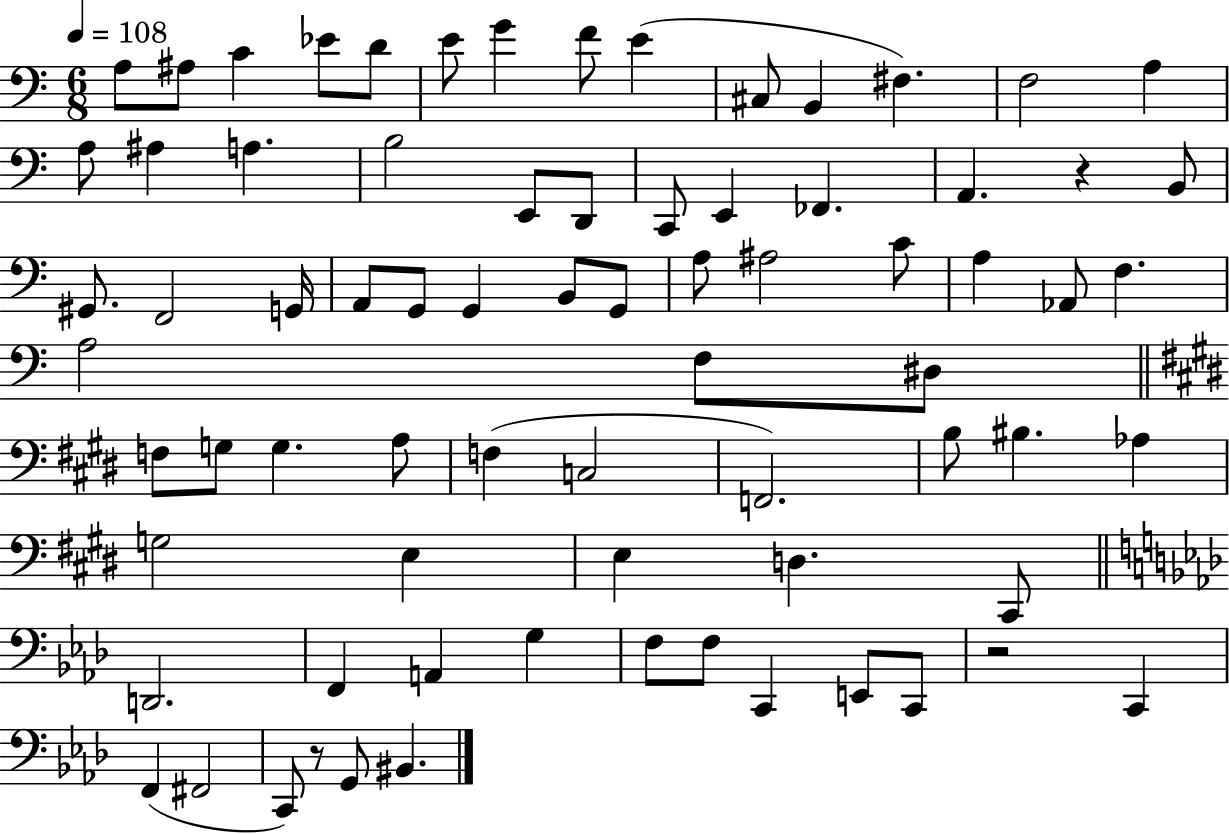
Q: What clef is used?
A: bass